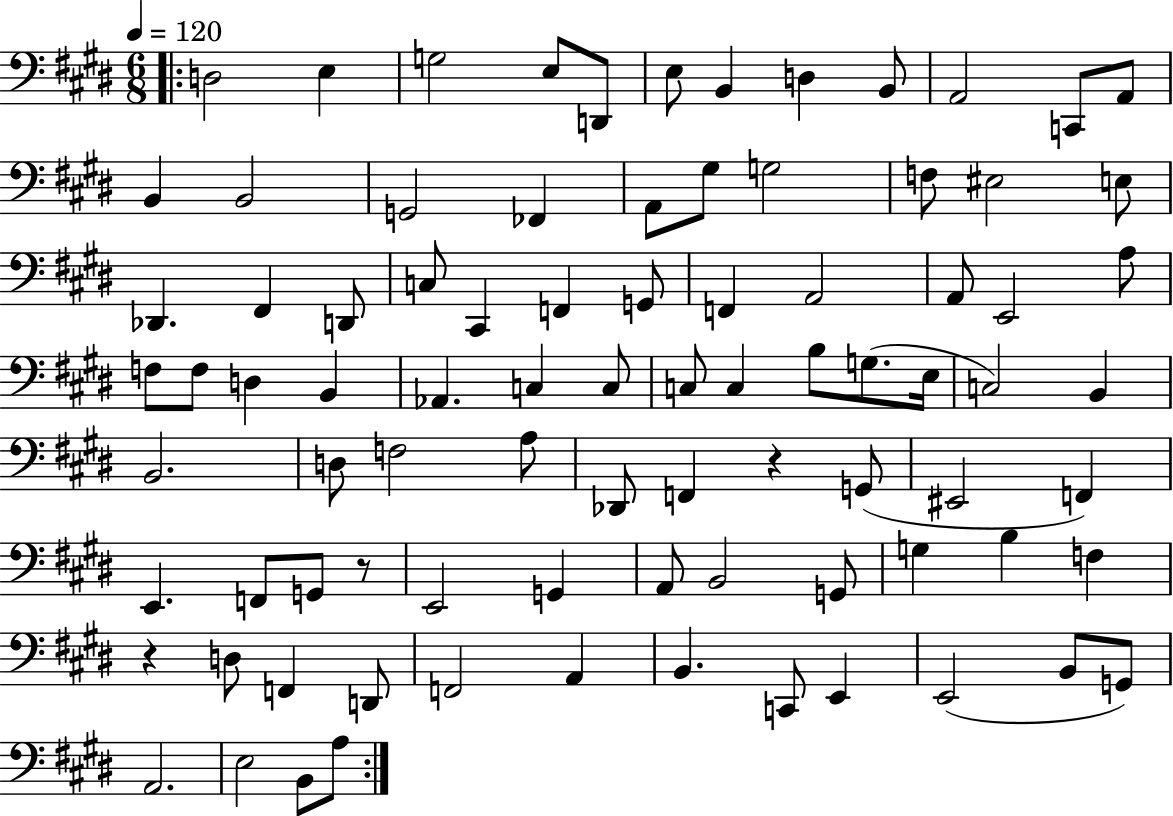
D3/h E3/q G3/h E3/e D2/e E3/e B2/q D3/q B2/e A2/h C2/e A2/e B2/q B2/h G2/h Fb2/q A2/e G#3/e G3/h F3/e E#3/h E3/e Db2/q. F#2/q D2/e C3/e C#2/q F2/q G2/e F2/q A2/h A2/e E2/h A3/e F3/e F3/e D3/q B2/q Ab2/q. C3/q C3/e C3/e C3/q B3/e G3/e. E3/s C3/h B2/q B2/h. D3/e F3/h A3/e Db2/e F2/q R/q G2/e E#2/h F2/q E2/q. F2/e G2/e R/e E2/h G2/q A2/e B2/h G2/e G3/q B3/q F3/q R/q D3/e F2/q D2/e F2/h A2/q B2/q. C2/e E2/q E2/h B2/e G2/e A2/h. E3/h B2/e A3/e